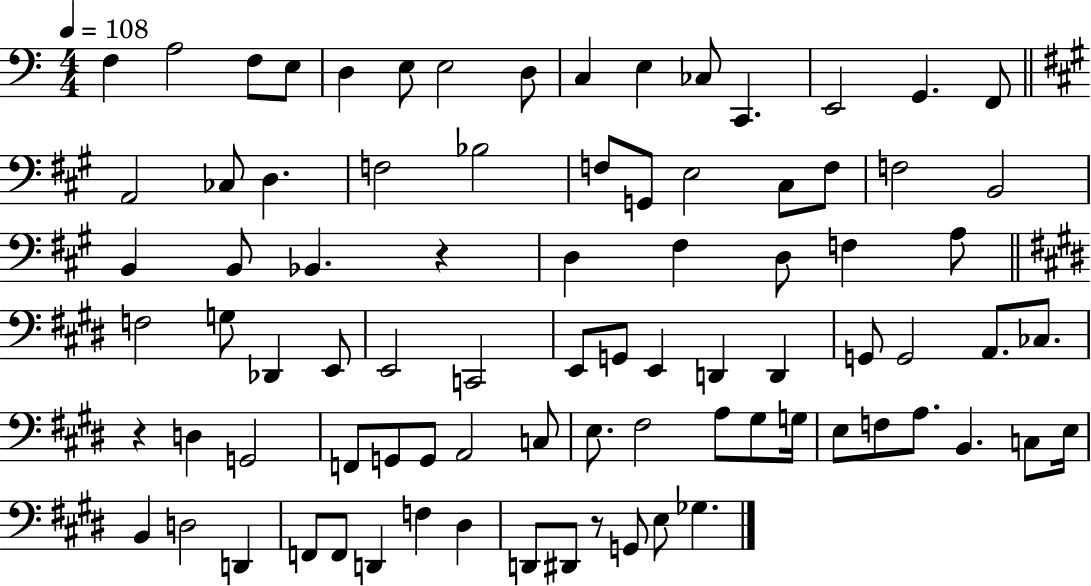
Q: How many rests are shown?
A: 3